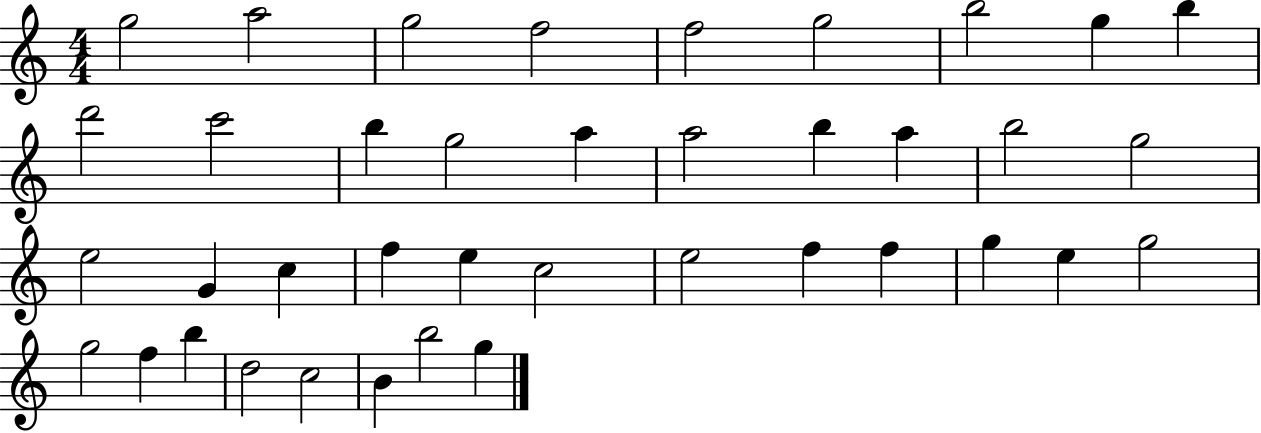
{
  \clef treble
  \numericTimeSignature
  \time 4/4
  \key c \major
  g''2 a''2 | g''2 f''2 | f''2 g''2 | b''2 g''4 b''4 | \break d'''2 c'''2 | b''4 g''2 a''4 | a''2 b''4 a''4 | b''2 g''2 | \break e''2 g'4 c''4 | f''4 e''4 c''2 | e''2 f''4 f''4 | g''4 e''4 g''2 | \break g''2 f''4 b''4 | d''2 c''2 | b'4 b''2 g''4 | \bar "|."
}